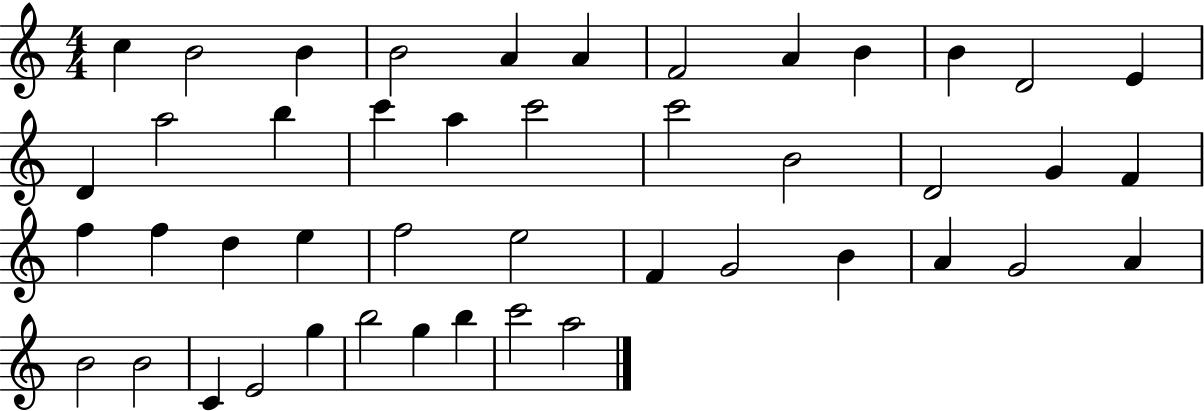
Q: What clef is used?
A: treble